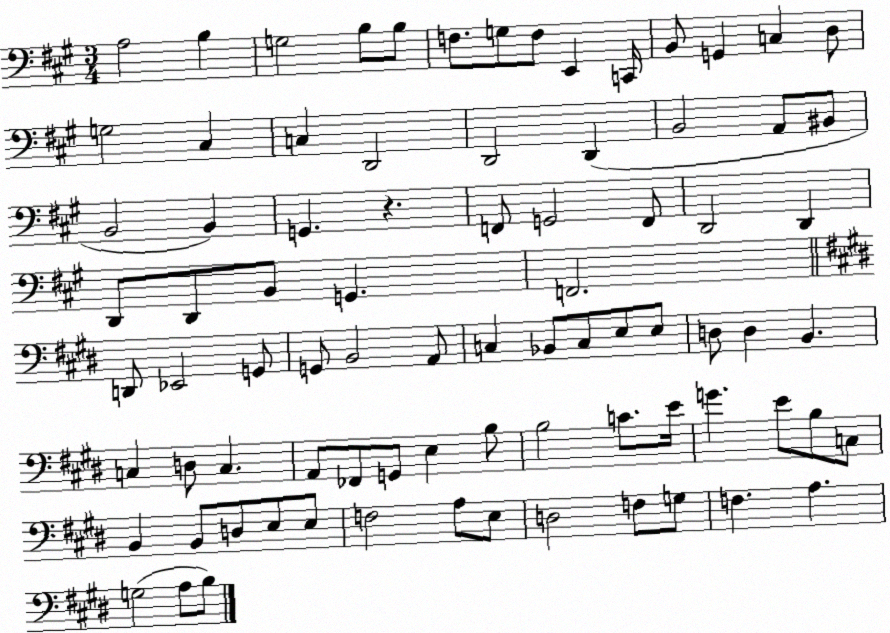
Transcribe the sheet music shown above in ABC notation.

X:1
T:
M:3/4
L:1/8
K:A clef=bass
A,4 B,2 | =G,4 B, B, | =F,3/2 =G, =F, E,,2 =C,,/2 | B,, =G,,2 =C,2 D, |
=G,4 C,2 | =C,2 D,,4 | D,,4 (D,,2 | B,,4 A,, ^B,, |
B,,4 B,,2) | =G,,3 z3 | =F,, =G,,4 =F,, | D,,4 D,,2 |
D,, D,, B,, =G,,3 | =F,,6 ||
K:E clef=bass
=D,, _E,,4 =G,, | =G,, B,,4 A,, | =C,2 _B,, =C, E, E, | =D, =D,2 B,,3 |
=C,2 =D, =C,3 | A,, _F,, =G,, E,2 B, | B,4 =C3/2 E/2 | =G3 E B, =C, |
B,,2 B,, =D, E, E, | =F,4 A, E, | =D,4 =F, =G, | =F,3 A,3 |
(=G,4 A, B,) |]